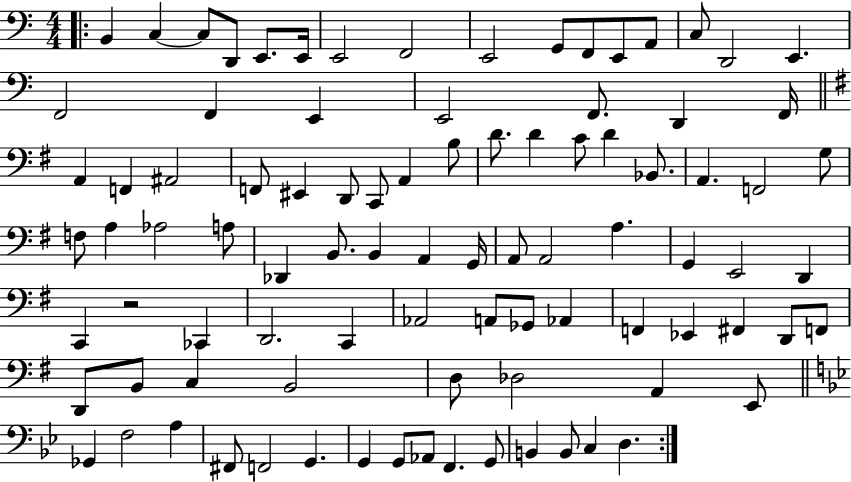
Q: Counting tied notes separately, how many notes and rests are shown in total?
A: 92